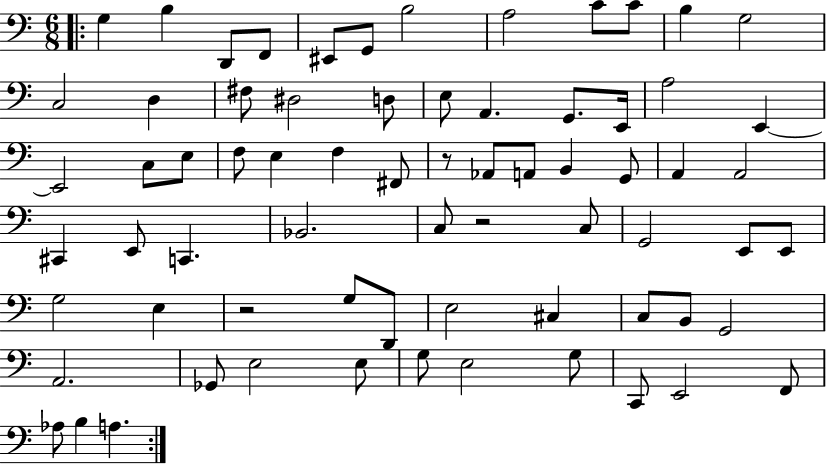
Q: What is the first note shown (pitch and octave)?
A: G3